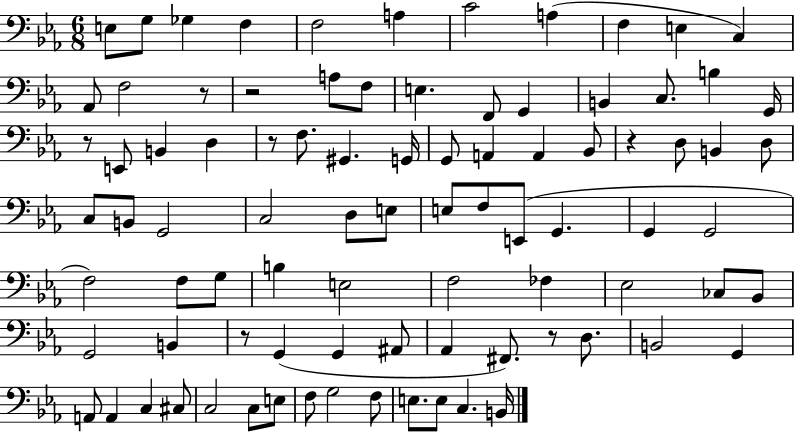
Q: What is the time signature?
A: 6/8